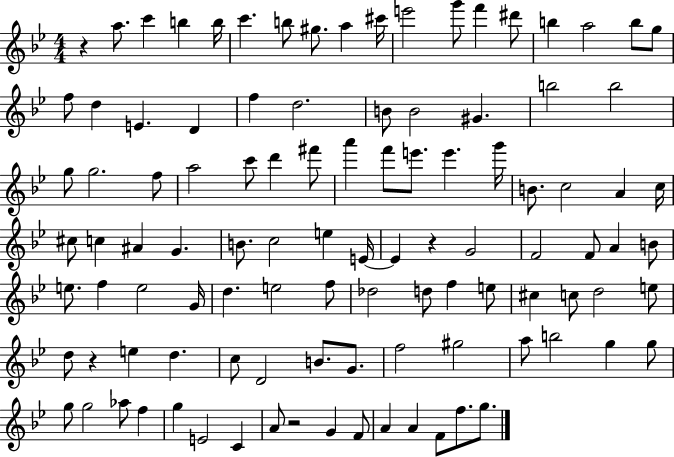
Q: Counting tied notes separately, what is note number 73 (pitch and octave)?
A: E5